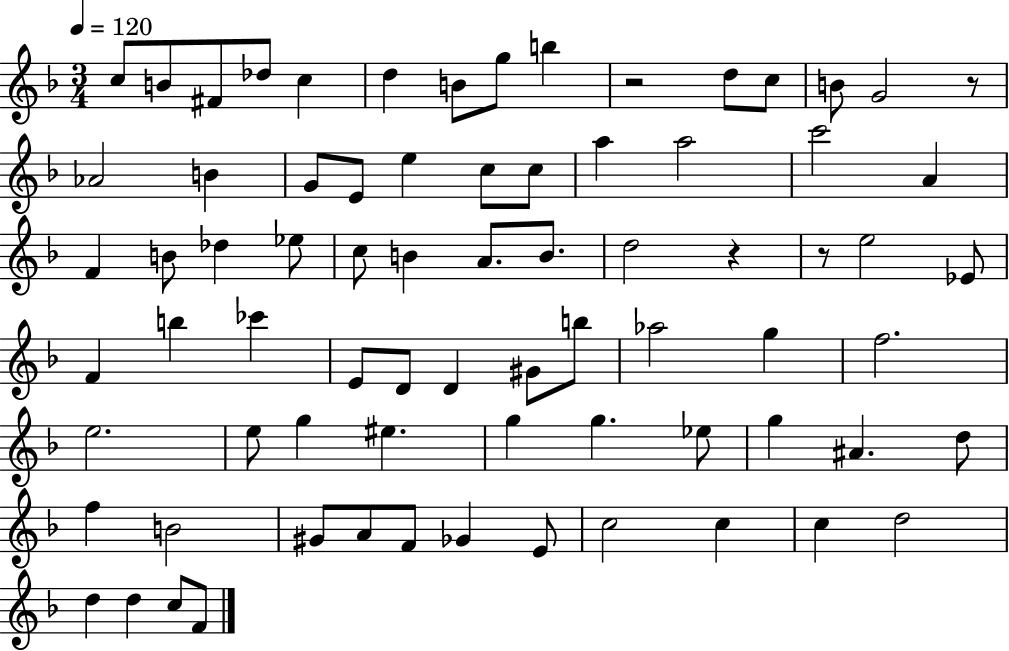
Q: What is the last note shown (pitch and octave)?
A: F4